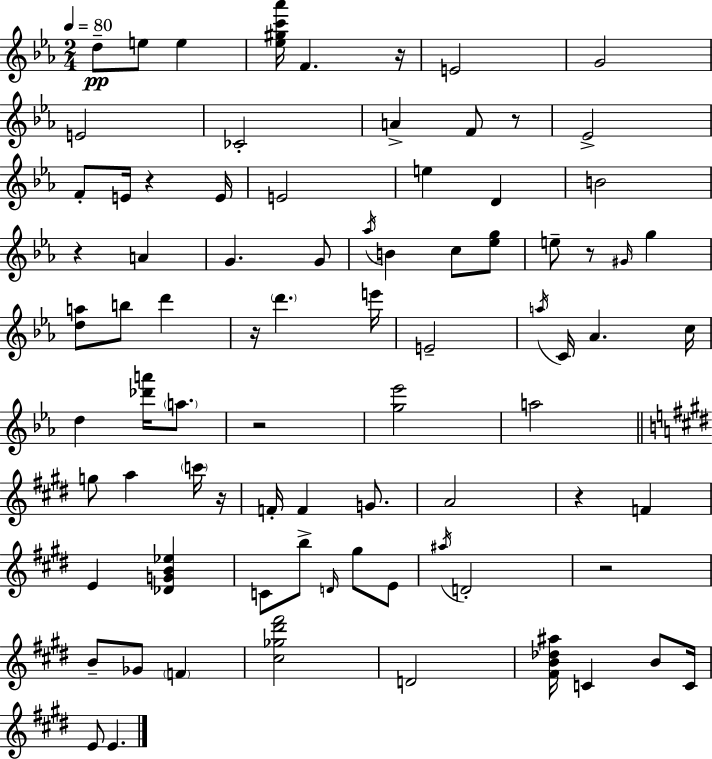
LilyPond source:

{
  \clef treble
  \numericTimeSignature
  \time 2/4
  \key c \minor
  \tempo 4 = 80
  d''8--\pp e''8 e''4 | <ees'' gis'' c''' aes'''>16 f'4. r16 | e'2 | g'2 | \break e'2 | ces'2-. | a'4-> f'8 r8 | ees'2-> | \break f'8-. e'16 r4 e'16 | e'2 | e''4 d'4 | b'2 | \break r4 a'4 | g'4. g'8 | \acciaccatura { aes''16 } b'4 c''8 <ees'' g''>8 | e''8-- r8 \grace { gis'16 } g''4 | \break <d'' a''>8 b''8 d'''4 | r16 \parenthesize d'''4. e'''16 | e'2-- | \acciaccatura { a''16 } c'16 aes'4. c''16 | \break d''4 <des''' a'''>16 \parenthesize a''8. | r2 | <g'' ees'''>2 | a''2 | \break \bar "||" \break \key e \major g''8 a''4 \parenthesize c'''16 r16 | f'16-. f'4 g'8. | a'2 | r4 f'4 | \break e'4 <des' g' b' ees''>4 | c'8 b''8-> \grace { d'16 } gis''8 e'8 | \acciaccatura { ais''16 } d'2-. | r2 | \break b'8-- ges'8 \parenthesize f'4 | <cis'' ges'' dis''' fis'''>2 | d'2 | <fis' b' des'' ais''>16 c'4 b'8 c'16 | \break e'8 e'4. | \bar "|."
}